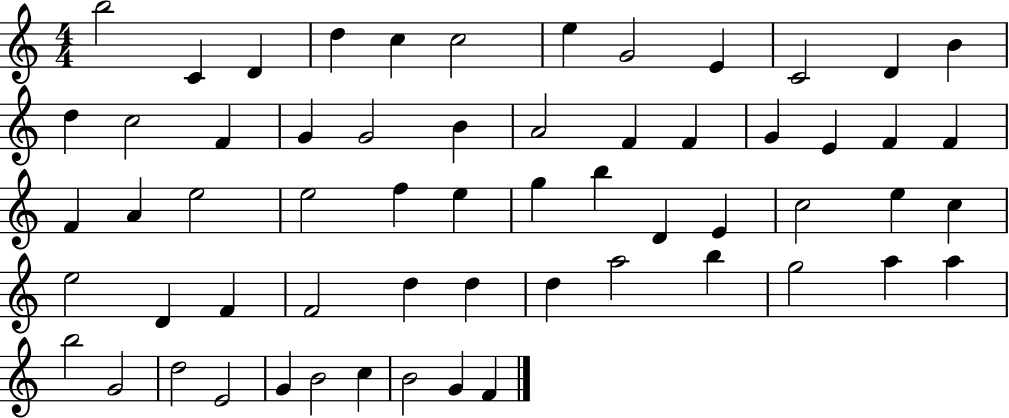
B5/h C4/q D4/q D5/q C5/q C5/h E5/q G4/h E4/q C4/h D4/q B4/q D5/q C5/h F4/q G4/q G4/h B4/q A4/h F4/q F4/q G4/q E4/q F4/q F4/q F4/q A4/q E5/h E5/h F5/q E5/q G5/q B5/q D4/q E4/q C5/h E5/q C5/q E5/h D4/q F4/q F4/h D5/q D5/q D5/q A5/h B5/q G5/h A5/q A5/q B5/h G4/h D5/h E4/h G4/q B4/h C5/q B4/h G4/q F4/q